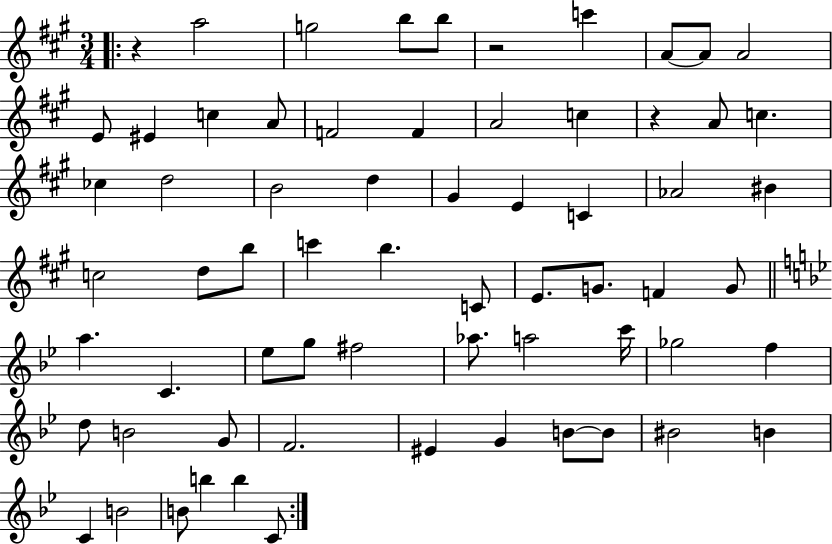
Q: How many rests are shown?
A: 3